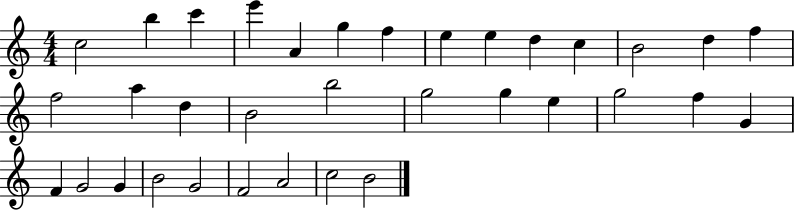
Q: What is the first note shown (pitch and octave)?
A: C5